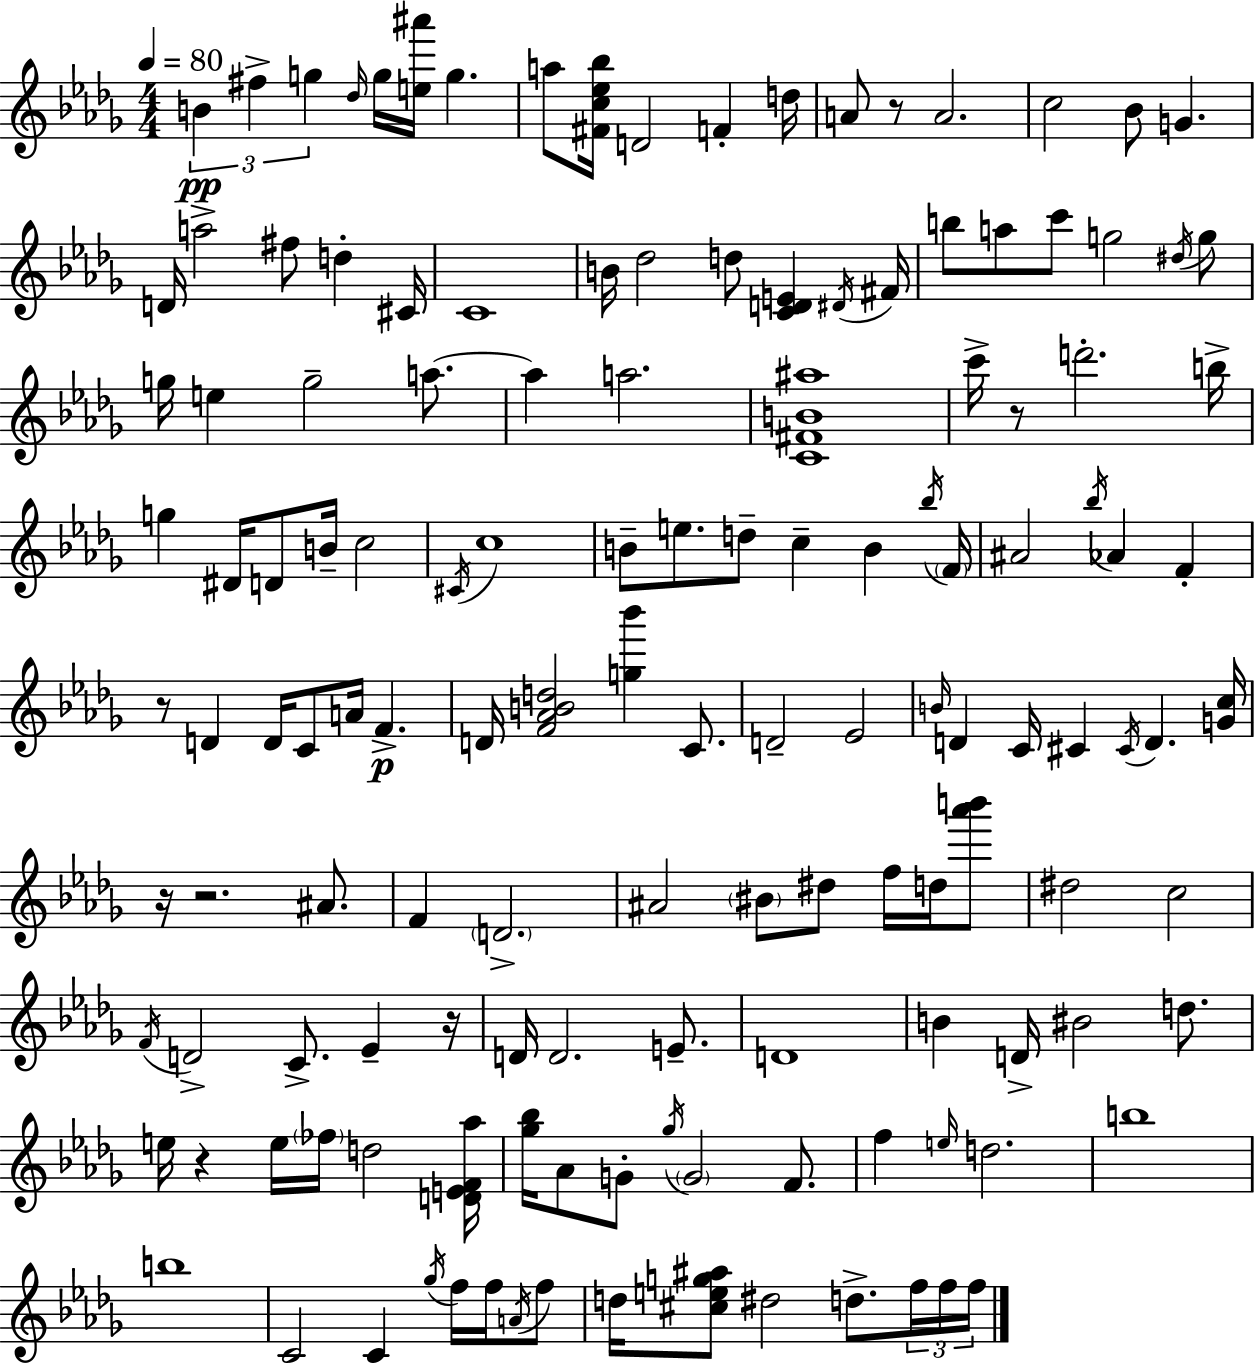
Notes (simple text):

3(B4/q F#5/q G5/q) {Db5/s} G5/s [E5,A#6]/s G5/q. A5/e [F#4,C5,Eb5,Bb5]/s D4/h F4/q D5/s A4/e R/e A4/h. C5/h Bb4/e G4/q. D4/s A5/h F#5/e D5/q C#4/s C4/w B4/s Db5/h D5/e [C4,D4,E4]/q {D#4/s} F#4/s B5/e A5/e C6/e G5/h {D#5/s} G5/e G5/s E5/q G5/h A5/e. A5/q A5/h. [C4,F#4,B4,A#5]/w C6/s R/e D6/h. B5/s G5/q D#4/s D4/e B4/s C5/h {C#4/s} C5/w B4/e E5/e. D5/e C5/q B4/q {Bb5/s} F4/s A#4/h {Bb5/s} Ab4/q F4/q R/e D4/q D4/s C4/e A4/s F4/q. D4/s [F4,Ab4,B4,D5]/h [G5,Bb6]/q C4/e. D4/h Eb4/h {B4/s} D4/q C4/s C#4/q {C#4/s} D4/q. [G4,C5]/s R/s R/h. A#4/e. F4/q D4/h. A#4/h B#4/e D#5/e F5/s D5/s [Ab6,B6]/e D#5/h C5/h {F4/s} D4/h C4/e. Eb4/q R/s D4/s D4/h. E4/e. D4/w B4/q D4/s B#4/h D5/e. E5/s R/q E5/s Fb5/s D5/h [D4,E4,F4,Ab5]/s [Gb5,Bb5]/s Ab4/e G4/e {Gb5/s} G4/h F4/e. F5/q {E5/s} D5/h. B5/w B5/w C4/h C4/q {Gb5/s} F5/s F5/s {A4/s} F5/e D5/s [C#5,E5,G5,A#5]/e D#5/h D5/e. 3(F5/s F5/s F5/s)